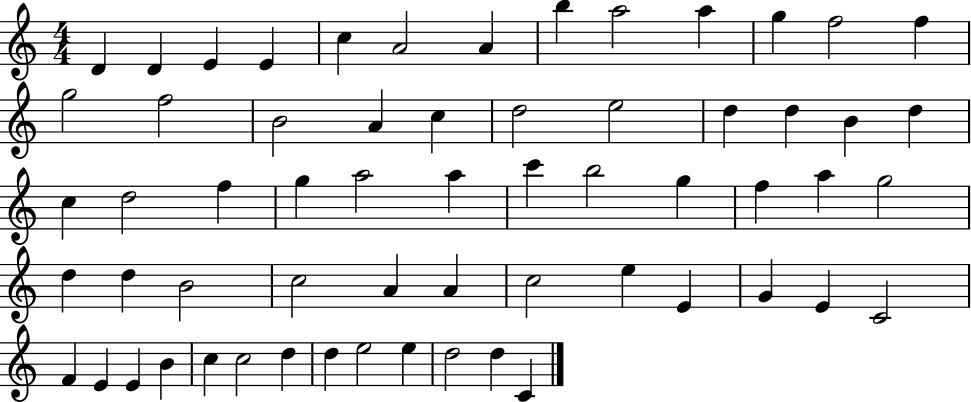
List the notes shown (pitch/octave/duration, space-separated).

D4/q D4/q E4/q E4/q C5/q A4/h A4/q B5/q A5/h A5/q G5/q F5/h F5/q G5/h F5/h B4/h A4/q C5/q D5/h E5/h D5/q D5/q B4/q D5/q C5/q D5/h F5/q G5/q A5/h A5/q C6/q B5/h G5/q F5/q A5/q G5/h D5/q D5/q B4/h C5/h A4/q A4/q C5/h E5/q E4/q G4/q E4/q C4/h F4/q E4/q E4/q B4/q C5/q C5/h D5/q D5/q E5/h E5/q D5/h D5/q C4/q